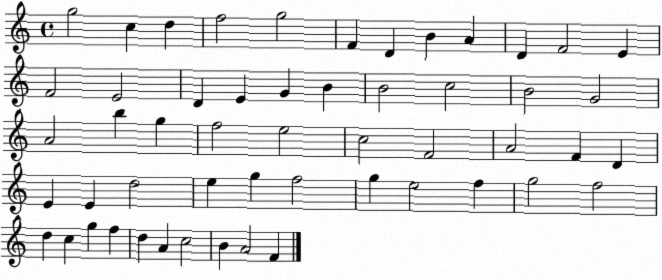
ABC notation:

X:1
T:
M:C
L:1/8
K:C
g4 c2 d2 | f4 g4 | F2 D2 B2 A2 | D2 F4 E2 |
F4 E4 | D2 E2 G2 B2 | B4 c4 | B4 G4 |
A4 b2 g2 | f4 e4 | c4 F4 | A4 F2 D2 |
E2 E2 d4 | e2 g2 f4 | g2 e4 f2 | g4 f4 |
d2 c2 g2 f2 | d2 A2 c4 | B2 A4 F2 |]